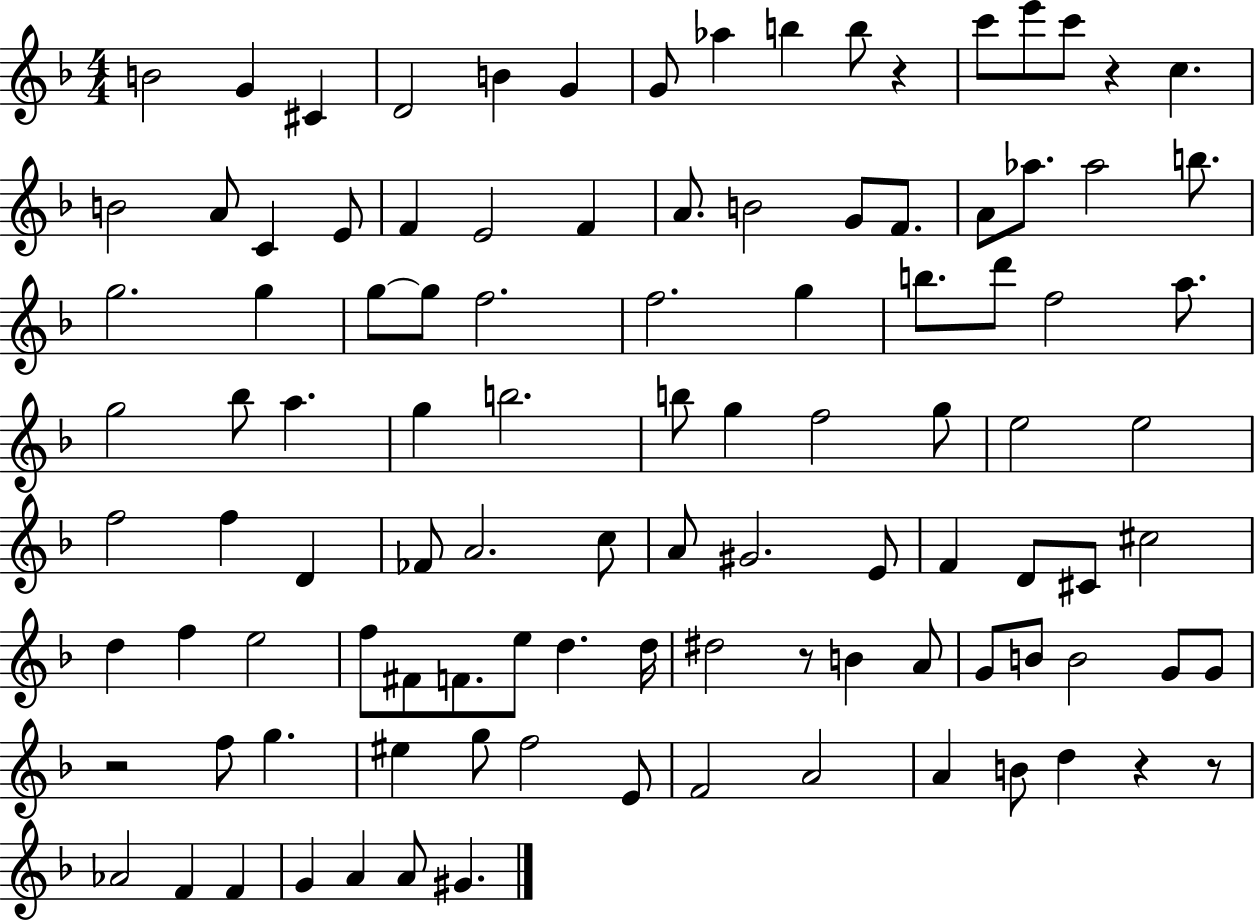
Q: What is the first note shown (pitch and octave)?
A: B4